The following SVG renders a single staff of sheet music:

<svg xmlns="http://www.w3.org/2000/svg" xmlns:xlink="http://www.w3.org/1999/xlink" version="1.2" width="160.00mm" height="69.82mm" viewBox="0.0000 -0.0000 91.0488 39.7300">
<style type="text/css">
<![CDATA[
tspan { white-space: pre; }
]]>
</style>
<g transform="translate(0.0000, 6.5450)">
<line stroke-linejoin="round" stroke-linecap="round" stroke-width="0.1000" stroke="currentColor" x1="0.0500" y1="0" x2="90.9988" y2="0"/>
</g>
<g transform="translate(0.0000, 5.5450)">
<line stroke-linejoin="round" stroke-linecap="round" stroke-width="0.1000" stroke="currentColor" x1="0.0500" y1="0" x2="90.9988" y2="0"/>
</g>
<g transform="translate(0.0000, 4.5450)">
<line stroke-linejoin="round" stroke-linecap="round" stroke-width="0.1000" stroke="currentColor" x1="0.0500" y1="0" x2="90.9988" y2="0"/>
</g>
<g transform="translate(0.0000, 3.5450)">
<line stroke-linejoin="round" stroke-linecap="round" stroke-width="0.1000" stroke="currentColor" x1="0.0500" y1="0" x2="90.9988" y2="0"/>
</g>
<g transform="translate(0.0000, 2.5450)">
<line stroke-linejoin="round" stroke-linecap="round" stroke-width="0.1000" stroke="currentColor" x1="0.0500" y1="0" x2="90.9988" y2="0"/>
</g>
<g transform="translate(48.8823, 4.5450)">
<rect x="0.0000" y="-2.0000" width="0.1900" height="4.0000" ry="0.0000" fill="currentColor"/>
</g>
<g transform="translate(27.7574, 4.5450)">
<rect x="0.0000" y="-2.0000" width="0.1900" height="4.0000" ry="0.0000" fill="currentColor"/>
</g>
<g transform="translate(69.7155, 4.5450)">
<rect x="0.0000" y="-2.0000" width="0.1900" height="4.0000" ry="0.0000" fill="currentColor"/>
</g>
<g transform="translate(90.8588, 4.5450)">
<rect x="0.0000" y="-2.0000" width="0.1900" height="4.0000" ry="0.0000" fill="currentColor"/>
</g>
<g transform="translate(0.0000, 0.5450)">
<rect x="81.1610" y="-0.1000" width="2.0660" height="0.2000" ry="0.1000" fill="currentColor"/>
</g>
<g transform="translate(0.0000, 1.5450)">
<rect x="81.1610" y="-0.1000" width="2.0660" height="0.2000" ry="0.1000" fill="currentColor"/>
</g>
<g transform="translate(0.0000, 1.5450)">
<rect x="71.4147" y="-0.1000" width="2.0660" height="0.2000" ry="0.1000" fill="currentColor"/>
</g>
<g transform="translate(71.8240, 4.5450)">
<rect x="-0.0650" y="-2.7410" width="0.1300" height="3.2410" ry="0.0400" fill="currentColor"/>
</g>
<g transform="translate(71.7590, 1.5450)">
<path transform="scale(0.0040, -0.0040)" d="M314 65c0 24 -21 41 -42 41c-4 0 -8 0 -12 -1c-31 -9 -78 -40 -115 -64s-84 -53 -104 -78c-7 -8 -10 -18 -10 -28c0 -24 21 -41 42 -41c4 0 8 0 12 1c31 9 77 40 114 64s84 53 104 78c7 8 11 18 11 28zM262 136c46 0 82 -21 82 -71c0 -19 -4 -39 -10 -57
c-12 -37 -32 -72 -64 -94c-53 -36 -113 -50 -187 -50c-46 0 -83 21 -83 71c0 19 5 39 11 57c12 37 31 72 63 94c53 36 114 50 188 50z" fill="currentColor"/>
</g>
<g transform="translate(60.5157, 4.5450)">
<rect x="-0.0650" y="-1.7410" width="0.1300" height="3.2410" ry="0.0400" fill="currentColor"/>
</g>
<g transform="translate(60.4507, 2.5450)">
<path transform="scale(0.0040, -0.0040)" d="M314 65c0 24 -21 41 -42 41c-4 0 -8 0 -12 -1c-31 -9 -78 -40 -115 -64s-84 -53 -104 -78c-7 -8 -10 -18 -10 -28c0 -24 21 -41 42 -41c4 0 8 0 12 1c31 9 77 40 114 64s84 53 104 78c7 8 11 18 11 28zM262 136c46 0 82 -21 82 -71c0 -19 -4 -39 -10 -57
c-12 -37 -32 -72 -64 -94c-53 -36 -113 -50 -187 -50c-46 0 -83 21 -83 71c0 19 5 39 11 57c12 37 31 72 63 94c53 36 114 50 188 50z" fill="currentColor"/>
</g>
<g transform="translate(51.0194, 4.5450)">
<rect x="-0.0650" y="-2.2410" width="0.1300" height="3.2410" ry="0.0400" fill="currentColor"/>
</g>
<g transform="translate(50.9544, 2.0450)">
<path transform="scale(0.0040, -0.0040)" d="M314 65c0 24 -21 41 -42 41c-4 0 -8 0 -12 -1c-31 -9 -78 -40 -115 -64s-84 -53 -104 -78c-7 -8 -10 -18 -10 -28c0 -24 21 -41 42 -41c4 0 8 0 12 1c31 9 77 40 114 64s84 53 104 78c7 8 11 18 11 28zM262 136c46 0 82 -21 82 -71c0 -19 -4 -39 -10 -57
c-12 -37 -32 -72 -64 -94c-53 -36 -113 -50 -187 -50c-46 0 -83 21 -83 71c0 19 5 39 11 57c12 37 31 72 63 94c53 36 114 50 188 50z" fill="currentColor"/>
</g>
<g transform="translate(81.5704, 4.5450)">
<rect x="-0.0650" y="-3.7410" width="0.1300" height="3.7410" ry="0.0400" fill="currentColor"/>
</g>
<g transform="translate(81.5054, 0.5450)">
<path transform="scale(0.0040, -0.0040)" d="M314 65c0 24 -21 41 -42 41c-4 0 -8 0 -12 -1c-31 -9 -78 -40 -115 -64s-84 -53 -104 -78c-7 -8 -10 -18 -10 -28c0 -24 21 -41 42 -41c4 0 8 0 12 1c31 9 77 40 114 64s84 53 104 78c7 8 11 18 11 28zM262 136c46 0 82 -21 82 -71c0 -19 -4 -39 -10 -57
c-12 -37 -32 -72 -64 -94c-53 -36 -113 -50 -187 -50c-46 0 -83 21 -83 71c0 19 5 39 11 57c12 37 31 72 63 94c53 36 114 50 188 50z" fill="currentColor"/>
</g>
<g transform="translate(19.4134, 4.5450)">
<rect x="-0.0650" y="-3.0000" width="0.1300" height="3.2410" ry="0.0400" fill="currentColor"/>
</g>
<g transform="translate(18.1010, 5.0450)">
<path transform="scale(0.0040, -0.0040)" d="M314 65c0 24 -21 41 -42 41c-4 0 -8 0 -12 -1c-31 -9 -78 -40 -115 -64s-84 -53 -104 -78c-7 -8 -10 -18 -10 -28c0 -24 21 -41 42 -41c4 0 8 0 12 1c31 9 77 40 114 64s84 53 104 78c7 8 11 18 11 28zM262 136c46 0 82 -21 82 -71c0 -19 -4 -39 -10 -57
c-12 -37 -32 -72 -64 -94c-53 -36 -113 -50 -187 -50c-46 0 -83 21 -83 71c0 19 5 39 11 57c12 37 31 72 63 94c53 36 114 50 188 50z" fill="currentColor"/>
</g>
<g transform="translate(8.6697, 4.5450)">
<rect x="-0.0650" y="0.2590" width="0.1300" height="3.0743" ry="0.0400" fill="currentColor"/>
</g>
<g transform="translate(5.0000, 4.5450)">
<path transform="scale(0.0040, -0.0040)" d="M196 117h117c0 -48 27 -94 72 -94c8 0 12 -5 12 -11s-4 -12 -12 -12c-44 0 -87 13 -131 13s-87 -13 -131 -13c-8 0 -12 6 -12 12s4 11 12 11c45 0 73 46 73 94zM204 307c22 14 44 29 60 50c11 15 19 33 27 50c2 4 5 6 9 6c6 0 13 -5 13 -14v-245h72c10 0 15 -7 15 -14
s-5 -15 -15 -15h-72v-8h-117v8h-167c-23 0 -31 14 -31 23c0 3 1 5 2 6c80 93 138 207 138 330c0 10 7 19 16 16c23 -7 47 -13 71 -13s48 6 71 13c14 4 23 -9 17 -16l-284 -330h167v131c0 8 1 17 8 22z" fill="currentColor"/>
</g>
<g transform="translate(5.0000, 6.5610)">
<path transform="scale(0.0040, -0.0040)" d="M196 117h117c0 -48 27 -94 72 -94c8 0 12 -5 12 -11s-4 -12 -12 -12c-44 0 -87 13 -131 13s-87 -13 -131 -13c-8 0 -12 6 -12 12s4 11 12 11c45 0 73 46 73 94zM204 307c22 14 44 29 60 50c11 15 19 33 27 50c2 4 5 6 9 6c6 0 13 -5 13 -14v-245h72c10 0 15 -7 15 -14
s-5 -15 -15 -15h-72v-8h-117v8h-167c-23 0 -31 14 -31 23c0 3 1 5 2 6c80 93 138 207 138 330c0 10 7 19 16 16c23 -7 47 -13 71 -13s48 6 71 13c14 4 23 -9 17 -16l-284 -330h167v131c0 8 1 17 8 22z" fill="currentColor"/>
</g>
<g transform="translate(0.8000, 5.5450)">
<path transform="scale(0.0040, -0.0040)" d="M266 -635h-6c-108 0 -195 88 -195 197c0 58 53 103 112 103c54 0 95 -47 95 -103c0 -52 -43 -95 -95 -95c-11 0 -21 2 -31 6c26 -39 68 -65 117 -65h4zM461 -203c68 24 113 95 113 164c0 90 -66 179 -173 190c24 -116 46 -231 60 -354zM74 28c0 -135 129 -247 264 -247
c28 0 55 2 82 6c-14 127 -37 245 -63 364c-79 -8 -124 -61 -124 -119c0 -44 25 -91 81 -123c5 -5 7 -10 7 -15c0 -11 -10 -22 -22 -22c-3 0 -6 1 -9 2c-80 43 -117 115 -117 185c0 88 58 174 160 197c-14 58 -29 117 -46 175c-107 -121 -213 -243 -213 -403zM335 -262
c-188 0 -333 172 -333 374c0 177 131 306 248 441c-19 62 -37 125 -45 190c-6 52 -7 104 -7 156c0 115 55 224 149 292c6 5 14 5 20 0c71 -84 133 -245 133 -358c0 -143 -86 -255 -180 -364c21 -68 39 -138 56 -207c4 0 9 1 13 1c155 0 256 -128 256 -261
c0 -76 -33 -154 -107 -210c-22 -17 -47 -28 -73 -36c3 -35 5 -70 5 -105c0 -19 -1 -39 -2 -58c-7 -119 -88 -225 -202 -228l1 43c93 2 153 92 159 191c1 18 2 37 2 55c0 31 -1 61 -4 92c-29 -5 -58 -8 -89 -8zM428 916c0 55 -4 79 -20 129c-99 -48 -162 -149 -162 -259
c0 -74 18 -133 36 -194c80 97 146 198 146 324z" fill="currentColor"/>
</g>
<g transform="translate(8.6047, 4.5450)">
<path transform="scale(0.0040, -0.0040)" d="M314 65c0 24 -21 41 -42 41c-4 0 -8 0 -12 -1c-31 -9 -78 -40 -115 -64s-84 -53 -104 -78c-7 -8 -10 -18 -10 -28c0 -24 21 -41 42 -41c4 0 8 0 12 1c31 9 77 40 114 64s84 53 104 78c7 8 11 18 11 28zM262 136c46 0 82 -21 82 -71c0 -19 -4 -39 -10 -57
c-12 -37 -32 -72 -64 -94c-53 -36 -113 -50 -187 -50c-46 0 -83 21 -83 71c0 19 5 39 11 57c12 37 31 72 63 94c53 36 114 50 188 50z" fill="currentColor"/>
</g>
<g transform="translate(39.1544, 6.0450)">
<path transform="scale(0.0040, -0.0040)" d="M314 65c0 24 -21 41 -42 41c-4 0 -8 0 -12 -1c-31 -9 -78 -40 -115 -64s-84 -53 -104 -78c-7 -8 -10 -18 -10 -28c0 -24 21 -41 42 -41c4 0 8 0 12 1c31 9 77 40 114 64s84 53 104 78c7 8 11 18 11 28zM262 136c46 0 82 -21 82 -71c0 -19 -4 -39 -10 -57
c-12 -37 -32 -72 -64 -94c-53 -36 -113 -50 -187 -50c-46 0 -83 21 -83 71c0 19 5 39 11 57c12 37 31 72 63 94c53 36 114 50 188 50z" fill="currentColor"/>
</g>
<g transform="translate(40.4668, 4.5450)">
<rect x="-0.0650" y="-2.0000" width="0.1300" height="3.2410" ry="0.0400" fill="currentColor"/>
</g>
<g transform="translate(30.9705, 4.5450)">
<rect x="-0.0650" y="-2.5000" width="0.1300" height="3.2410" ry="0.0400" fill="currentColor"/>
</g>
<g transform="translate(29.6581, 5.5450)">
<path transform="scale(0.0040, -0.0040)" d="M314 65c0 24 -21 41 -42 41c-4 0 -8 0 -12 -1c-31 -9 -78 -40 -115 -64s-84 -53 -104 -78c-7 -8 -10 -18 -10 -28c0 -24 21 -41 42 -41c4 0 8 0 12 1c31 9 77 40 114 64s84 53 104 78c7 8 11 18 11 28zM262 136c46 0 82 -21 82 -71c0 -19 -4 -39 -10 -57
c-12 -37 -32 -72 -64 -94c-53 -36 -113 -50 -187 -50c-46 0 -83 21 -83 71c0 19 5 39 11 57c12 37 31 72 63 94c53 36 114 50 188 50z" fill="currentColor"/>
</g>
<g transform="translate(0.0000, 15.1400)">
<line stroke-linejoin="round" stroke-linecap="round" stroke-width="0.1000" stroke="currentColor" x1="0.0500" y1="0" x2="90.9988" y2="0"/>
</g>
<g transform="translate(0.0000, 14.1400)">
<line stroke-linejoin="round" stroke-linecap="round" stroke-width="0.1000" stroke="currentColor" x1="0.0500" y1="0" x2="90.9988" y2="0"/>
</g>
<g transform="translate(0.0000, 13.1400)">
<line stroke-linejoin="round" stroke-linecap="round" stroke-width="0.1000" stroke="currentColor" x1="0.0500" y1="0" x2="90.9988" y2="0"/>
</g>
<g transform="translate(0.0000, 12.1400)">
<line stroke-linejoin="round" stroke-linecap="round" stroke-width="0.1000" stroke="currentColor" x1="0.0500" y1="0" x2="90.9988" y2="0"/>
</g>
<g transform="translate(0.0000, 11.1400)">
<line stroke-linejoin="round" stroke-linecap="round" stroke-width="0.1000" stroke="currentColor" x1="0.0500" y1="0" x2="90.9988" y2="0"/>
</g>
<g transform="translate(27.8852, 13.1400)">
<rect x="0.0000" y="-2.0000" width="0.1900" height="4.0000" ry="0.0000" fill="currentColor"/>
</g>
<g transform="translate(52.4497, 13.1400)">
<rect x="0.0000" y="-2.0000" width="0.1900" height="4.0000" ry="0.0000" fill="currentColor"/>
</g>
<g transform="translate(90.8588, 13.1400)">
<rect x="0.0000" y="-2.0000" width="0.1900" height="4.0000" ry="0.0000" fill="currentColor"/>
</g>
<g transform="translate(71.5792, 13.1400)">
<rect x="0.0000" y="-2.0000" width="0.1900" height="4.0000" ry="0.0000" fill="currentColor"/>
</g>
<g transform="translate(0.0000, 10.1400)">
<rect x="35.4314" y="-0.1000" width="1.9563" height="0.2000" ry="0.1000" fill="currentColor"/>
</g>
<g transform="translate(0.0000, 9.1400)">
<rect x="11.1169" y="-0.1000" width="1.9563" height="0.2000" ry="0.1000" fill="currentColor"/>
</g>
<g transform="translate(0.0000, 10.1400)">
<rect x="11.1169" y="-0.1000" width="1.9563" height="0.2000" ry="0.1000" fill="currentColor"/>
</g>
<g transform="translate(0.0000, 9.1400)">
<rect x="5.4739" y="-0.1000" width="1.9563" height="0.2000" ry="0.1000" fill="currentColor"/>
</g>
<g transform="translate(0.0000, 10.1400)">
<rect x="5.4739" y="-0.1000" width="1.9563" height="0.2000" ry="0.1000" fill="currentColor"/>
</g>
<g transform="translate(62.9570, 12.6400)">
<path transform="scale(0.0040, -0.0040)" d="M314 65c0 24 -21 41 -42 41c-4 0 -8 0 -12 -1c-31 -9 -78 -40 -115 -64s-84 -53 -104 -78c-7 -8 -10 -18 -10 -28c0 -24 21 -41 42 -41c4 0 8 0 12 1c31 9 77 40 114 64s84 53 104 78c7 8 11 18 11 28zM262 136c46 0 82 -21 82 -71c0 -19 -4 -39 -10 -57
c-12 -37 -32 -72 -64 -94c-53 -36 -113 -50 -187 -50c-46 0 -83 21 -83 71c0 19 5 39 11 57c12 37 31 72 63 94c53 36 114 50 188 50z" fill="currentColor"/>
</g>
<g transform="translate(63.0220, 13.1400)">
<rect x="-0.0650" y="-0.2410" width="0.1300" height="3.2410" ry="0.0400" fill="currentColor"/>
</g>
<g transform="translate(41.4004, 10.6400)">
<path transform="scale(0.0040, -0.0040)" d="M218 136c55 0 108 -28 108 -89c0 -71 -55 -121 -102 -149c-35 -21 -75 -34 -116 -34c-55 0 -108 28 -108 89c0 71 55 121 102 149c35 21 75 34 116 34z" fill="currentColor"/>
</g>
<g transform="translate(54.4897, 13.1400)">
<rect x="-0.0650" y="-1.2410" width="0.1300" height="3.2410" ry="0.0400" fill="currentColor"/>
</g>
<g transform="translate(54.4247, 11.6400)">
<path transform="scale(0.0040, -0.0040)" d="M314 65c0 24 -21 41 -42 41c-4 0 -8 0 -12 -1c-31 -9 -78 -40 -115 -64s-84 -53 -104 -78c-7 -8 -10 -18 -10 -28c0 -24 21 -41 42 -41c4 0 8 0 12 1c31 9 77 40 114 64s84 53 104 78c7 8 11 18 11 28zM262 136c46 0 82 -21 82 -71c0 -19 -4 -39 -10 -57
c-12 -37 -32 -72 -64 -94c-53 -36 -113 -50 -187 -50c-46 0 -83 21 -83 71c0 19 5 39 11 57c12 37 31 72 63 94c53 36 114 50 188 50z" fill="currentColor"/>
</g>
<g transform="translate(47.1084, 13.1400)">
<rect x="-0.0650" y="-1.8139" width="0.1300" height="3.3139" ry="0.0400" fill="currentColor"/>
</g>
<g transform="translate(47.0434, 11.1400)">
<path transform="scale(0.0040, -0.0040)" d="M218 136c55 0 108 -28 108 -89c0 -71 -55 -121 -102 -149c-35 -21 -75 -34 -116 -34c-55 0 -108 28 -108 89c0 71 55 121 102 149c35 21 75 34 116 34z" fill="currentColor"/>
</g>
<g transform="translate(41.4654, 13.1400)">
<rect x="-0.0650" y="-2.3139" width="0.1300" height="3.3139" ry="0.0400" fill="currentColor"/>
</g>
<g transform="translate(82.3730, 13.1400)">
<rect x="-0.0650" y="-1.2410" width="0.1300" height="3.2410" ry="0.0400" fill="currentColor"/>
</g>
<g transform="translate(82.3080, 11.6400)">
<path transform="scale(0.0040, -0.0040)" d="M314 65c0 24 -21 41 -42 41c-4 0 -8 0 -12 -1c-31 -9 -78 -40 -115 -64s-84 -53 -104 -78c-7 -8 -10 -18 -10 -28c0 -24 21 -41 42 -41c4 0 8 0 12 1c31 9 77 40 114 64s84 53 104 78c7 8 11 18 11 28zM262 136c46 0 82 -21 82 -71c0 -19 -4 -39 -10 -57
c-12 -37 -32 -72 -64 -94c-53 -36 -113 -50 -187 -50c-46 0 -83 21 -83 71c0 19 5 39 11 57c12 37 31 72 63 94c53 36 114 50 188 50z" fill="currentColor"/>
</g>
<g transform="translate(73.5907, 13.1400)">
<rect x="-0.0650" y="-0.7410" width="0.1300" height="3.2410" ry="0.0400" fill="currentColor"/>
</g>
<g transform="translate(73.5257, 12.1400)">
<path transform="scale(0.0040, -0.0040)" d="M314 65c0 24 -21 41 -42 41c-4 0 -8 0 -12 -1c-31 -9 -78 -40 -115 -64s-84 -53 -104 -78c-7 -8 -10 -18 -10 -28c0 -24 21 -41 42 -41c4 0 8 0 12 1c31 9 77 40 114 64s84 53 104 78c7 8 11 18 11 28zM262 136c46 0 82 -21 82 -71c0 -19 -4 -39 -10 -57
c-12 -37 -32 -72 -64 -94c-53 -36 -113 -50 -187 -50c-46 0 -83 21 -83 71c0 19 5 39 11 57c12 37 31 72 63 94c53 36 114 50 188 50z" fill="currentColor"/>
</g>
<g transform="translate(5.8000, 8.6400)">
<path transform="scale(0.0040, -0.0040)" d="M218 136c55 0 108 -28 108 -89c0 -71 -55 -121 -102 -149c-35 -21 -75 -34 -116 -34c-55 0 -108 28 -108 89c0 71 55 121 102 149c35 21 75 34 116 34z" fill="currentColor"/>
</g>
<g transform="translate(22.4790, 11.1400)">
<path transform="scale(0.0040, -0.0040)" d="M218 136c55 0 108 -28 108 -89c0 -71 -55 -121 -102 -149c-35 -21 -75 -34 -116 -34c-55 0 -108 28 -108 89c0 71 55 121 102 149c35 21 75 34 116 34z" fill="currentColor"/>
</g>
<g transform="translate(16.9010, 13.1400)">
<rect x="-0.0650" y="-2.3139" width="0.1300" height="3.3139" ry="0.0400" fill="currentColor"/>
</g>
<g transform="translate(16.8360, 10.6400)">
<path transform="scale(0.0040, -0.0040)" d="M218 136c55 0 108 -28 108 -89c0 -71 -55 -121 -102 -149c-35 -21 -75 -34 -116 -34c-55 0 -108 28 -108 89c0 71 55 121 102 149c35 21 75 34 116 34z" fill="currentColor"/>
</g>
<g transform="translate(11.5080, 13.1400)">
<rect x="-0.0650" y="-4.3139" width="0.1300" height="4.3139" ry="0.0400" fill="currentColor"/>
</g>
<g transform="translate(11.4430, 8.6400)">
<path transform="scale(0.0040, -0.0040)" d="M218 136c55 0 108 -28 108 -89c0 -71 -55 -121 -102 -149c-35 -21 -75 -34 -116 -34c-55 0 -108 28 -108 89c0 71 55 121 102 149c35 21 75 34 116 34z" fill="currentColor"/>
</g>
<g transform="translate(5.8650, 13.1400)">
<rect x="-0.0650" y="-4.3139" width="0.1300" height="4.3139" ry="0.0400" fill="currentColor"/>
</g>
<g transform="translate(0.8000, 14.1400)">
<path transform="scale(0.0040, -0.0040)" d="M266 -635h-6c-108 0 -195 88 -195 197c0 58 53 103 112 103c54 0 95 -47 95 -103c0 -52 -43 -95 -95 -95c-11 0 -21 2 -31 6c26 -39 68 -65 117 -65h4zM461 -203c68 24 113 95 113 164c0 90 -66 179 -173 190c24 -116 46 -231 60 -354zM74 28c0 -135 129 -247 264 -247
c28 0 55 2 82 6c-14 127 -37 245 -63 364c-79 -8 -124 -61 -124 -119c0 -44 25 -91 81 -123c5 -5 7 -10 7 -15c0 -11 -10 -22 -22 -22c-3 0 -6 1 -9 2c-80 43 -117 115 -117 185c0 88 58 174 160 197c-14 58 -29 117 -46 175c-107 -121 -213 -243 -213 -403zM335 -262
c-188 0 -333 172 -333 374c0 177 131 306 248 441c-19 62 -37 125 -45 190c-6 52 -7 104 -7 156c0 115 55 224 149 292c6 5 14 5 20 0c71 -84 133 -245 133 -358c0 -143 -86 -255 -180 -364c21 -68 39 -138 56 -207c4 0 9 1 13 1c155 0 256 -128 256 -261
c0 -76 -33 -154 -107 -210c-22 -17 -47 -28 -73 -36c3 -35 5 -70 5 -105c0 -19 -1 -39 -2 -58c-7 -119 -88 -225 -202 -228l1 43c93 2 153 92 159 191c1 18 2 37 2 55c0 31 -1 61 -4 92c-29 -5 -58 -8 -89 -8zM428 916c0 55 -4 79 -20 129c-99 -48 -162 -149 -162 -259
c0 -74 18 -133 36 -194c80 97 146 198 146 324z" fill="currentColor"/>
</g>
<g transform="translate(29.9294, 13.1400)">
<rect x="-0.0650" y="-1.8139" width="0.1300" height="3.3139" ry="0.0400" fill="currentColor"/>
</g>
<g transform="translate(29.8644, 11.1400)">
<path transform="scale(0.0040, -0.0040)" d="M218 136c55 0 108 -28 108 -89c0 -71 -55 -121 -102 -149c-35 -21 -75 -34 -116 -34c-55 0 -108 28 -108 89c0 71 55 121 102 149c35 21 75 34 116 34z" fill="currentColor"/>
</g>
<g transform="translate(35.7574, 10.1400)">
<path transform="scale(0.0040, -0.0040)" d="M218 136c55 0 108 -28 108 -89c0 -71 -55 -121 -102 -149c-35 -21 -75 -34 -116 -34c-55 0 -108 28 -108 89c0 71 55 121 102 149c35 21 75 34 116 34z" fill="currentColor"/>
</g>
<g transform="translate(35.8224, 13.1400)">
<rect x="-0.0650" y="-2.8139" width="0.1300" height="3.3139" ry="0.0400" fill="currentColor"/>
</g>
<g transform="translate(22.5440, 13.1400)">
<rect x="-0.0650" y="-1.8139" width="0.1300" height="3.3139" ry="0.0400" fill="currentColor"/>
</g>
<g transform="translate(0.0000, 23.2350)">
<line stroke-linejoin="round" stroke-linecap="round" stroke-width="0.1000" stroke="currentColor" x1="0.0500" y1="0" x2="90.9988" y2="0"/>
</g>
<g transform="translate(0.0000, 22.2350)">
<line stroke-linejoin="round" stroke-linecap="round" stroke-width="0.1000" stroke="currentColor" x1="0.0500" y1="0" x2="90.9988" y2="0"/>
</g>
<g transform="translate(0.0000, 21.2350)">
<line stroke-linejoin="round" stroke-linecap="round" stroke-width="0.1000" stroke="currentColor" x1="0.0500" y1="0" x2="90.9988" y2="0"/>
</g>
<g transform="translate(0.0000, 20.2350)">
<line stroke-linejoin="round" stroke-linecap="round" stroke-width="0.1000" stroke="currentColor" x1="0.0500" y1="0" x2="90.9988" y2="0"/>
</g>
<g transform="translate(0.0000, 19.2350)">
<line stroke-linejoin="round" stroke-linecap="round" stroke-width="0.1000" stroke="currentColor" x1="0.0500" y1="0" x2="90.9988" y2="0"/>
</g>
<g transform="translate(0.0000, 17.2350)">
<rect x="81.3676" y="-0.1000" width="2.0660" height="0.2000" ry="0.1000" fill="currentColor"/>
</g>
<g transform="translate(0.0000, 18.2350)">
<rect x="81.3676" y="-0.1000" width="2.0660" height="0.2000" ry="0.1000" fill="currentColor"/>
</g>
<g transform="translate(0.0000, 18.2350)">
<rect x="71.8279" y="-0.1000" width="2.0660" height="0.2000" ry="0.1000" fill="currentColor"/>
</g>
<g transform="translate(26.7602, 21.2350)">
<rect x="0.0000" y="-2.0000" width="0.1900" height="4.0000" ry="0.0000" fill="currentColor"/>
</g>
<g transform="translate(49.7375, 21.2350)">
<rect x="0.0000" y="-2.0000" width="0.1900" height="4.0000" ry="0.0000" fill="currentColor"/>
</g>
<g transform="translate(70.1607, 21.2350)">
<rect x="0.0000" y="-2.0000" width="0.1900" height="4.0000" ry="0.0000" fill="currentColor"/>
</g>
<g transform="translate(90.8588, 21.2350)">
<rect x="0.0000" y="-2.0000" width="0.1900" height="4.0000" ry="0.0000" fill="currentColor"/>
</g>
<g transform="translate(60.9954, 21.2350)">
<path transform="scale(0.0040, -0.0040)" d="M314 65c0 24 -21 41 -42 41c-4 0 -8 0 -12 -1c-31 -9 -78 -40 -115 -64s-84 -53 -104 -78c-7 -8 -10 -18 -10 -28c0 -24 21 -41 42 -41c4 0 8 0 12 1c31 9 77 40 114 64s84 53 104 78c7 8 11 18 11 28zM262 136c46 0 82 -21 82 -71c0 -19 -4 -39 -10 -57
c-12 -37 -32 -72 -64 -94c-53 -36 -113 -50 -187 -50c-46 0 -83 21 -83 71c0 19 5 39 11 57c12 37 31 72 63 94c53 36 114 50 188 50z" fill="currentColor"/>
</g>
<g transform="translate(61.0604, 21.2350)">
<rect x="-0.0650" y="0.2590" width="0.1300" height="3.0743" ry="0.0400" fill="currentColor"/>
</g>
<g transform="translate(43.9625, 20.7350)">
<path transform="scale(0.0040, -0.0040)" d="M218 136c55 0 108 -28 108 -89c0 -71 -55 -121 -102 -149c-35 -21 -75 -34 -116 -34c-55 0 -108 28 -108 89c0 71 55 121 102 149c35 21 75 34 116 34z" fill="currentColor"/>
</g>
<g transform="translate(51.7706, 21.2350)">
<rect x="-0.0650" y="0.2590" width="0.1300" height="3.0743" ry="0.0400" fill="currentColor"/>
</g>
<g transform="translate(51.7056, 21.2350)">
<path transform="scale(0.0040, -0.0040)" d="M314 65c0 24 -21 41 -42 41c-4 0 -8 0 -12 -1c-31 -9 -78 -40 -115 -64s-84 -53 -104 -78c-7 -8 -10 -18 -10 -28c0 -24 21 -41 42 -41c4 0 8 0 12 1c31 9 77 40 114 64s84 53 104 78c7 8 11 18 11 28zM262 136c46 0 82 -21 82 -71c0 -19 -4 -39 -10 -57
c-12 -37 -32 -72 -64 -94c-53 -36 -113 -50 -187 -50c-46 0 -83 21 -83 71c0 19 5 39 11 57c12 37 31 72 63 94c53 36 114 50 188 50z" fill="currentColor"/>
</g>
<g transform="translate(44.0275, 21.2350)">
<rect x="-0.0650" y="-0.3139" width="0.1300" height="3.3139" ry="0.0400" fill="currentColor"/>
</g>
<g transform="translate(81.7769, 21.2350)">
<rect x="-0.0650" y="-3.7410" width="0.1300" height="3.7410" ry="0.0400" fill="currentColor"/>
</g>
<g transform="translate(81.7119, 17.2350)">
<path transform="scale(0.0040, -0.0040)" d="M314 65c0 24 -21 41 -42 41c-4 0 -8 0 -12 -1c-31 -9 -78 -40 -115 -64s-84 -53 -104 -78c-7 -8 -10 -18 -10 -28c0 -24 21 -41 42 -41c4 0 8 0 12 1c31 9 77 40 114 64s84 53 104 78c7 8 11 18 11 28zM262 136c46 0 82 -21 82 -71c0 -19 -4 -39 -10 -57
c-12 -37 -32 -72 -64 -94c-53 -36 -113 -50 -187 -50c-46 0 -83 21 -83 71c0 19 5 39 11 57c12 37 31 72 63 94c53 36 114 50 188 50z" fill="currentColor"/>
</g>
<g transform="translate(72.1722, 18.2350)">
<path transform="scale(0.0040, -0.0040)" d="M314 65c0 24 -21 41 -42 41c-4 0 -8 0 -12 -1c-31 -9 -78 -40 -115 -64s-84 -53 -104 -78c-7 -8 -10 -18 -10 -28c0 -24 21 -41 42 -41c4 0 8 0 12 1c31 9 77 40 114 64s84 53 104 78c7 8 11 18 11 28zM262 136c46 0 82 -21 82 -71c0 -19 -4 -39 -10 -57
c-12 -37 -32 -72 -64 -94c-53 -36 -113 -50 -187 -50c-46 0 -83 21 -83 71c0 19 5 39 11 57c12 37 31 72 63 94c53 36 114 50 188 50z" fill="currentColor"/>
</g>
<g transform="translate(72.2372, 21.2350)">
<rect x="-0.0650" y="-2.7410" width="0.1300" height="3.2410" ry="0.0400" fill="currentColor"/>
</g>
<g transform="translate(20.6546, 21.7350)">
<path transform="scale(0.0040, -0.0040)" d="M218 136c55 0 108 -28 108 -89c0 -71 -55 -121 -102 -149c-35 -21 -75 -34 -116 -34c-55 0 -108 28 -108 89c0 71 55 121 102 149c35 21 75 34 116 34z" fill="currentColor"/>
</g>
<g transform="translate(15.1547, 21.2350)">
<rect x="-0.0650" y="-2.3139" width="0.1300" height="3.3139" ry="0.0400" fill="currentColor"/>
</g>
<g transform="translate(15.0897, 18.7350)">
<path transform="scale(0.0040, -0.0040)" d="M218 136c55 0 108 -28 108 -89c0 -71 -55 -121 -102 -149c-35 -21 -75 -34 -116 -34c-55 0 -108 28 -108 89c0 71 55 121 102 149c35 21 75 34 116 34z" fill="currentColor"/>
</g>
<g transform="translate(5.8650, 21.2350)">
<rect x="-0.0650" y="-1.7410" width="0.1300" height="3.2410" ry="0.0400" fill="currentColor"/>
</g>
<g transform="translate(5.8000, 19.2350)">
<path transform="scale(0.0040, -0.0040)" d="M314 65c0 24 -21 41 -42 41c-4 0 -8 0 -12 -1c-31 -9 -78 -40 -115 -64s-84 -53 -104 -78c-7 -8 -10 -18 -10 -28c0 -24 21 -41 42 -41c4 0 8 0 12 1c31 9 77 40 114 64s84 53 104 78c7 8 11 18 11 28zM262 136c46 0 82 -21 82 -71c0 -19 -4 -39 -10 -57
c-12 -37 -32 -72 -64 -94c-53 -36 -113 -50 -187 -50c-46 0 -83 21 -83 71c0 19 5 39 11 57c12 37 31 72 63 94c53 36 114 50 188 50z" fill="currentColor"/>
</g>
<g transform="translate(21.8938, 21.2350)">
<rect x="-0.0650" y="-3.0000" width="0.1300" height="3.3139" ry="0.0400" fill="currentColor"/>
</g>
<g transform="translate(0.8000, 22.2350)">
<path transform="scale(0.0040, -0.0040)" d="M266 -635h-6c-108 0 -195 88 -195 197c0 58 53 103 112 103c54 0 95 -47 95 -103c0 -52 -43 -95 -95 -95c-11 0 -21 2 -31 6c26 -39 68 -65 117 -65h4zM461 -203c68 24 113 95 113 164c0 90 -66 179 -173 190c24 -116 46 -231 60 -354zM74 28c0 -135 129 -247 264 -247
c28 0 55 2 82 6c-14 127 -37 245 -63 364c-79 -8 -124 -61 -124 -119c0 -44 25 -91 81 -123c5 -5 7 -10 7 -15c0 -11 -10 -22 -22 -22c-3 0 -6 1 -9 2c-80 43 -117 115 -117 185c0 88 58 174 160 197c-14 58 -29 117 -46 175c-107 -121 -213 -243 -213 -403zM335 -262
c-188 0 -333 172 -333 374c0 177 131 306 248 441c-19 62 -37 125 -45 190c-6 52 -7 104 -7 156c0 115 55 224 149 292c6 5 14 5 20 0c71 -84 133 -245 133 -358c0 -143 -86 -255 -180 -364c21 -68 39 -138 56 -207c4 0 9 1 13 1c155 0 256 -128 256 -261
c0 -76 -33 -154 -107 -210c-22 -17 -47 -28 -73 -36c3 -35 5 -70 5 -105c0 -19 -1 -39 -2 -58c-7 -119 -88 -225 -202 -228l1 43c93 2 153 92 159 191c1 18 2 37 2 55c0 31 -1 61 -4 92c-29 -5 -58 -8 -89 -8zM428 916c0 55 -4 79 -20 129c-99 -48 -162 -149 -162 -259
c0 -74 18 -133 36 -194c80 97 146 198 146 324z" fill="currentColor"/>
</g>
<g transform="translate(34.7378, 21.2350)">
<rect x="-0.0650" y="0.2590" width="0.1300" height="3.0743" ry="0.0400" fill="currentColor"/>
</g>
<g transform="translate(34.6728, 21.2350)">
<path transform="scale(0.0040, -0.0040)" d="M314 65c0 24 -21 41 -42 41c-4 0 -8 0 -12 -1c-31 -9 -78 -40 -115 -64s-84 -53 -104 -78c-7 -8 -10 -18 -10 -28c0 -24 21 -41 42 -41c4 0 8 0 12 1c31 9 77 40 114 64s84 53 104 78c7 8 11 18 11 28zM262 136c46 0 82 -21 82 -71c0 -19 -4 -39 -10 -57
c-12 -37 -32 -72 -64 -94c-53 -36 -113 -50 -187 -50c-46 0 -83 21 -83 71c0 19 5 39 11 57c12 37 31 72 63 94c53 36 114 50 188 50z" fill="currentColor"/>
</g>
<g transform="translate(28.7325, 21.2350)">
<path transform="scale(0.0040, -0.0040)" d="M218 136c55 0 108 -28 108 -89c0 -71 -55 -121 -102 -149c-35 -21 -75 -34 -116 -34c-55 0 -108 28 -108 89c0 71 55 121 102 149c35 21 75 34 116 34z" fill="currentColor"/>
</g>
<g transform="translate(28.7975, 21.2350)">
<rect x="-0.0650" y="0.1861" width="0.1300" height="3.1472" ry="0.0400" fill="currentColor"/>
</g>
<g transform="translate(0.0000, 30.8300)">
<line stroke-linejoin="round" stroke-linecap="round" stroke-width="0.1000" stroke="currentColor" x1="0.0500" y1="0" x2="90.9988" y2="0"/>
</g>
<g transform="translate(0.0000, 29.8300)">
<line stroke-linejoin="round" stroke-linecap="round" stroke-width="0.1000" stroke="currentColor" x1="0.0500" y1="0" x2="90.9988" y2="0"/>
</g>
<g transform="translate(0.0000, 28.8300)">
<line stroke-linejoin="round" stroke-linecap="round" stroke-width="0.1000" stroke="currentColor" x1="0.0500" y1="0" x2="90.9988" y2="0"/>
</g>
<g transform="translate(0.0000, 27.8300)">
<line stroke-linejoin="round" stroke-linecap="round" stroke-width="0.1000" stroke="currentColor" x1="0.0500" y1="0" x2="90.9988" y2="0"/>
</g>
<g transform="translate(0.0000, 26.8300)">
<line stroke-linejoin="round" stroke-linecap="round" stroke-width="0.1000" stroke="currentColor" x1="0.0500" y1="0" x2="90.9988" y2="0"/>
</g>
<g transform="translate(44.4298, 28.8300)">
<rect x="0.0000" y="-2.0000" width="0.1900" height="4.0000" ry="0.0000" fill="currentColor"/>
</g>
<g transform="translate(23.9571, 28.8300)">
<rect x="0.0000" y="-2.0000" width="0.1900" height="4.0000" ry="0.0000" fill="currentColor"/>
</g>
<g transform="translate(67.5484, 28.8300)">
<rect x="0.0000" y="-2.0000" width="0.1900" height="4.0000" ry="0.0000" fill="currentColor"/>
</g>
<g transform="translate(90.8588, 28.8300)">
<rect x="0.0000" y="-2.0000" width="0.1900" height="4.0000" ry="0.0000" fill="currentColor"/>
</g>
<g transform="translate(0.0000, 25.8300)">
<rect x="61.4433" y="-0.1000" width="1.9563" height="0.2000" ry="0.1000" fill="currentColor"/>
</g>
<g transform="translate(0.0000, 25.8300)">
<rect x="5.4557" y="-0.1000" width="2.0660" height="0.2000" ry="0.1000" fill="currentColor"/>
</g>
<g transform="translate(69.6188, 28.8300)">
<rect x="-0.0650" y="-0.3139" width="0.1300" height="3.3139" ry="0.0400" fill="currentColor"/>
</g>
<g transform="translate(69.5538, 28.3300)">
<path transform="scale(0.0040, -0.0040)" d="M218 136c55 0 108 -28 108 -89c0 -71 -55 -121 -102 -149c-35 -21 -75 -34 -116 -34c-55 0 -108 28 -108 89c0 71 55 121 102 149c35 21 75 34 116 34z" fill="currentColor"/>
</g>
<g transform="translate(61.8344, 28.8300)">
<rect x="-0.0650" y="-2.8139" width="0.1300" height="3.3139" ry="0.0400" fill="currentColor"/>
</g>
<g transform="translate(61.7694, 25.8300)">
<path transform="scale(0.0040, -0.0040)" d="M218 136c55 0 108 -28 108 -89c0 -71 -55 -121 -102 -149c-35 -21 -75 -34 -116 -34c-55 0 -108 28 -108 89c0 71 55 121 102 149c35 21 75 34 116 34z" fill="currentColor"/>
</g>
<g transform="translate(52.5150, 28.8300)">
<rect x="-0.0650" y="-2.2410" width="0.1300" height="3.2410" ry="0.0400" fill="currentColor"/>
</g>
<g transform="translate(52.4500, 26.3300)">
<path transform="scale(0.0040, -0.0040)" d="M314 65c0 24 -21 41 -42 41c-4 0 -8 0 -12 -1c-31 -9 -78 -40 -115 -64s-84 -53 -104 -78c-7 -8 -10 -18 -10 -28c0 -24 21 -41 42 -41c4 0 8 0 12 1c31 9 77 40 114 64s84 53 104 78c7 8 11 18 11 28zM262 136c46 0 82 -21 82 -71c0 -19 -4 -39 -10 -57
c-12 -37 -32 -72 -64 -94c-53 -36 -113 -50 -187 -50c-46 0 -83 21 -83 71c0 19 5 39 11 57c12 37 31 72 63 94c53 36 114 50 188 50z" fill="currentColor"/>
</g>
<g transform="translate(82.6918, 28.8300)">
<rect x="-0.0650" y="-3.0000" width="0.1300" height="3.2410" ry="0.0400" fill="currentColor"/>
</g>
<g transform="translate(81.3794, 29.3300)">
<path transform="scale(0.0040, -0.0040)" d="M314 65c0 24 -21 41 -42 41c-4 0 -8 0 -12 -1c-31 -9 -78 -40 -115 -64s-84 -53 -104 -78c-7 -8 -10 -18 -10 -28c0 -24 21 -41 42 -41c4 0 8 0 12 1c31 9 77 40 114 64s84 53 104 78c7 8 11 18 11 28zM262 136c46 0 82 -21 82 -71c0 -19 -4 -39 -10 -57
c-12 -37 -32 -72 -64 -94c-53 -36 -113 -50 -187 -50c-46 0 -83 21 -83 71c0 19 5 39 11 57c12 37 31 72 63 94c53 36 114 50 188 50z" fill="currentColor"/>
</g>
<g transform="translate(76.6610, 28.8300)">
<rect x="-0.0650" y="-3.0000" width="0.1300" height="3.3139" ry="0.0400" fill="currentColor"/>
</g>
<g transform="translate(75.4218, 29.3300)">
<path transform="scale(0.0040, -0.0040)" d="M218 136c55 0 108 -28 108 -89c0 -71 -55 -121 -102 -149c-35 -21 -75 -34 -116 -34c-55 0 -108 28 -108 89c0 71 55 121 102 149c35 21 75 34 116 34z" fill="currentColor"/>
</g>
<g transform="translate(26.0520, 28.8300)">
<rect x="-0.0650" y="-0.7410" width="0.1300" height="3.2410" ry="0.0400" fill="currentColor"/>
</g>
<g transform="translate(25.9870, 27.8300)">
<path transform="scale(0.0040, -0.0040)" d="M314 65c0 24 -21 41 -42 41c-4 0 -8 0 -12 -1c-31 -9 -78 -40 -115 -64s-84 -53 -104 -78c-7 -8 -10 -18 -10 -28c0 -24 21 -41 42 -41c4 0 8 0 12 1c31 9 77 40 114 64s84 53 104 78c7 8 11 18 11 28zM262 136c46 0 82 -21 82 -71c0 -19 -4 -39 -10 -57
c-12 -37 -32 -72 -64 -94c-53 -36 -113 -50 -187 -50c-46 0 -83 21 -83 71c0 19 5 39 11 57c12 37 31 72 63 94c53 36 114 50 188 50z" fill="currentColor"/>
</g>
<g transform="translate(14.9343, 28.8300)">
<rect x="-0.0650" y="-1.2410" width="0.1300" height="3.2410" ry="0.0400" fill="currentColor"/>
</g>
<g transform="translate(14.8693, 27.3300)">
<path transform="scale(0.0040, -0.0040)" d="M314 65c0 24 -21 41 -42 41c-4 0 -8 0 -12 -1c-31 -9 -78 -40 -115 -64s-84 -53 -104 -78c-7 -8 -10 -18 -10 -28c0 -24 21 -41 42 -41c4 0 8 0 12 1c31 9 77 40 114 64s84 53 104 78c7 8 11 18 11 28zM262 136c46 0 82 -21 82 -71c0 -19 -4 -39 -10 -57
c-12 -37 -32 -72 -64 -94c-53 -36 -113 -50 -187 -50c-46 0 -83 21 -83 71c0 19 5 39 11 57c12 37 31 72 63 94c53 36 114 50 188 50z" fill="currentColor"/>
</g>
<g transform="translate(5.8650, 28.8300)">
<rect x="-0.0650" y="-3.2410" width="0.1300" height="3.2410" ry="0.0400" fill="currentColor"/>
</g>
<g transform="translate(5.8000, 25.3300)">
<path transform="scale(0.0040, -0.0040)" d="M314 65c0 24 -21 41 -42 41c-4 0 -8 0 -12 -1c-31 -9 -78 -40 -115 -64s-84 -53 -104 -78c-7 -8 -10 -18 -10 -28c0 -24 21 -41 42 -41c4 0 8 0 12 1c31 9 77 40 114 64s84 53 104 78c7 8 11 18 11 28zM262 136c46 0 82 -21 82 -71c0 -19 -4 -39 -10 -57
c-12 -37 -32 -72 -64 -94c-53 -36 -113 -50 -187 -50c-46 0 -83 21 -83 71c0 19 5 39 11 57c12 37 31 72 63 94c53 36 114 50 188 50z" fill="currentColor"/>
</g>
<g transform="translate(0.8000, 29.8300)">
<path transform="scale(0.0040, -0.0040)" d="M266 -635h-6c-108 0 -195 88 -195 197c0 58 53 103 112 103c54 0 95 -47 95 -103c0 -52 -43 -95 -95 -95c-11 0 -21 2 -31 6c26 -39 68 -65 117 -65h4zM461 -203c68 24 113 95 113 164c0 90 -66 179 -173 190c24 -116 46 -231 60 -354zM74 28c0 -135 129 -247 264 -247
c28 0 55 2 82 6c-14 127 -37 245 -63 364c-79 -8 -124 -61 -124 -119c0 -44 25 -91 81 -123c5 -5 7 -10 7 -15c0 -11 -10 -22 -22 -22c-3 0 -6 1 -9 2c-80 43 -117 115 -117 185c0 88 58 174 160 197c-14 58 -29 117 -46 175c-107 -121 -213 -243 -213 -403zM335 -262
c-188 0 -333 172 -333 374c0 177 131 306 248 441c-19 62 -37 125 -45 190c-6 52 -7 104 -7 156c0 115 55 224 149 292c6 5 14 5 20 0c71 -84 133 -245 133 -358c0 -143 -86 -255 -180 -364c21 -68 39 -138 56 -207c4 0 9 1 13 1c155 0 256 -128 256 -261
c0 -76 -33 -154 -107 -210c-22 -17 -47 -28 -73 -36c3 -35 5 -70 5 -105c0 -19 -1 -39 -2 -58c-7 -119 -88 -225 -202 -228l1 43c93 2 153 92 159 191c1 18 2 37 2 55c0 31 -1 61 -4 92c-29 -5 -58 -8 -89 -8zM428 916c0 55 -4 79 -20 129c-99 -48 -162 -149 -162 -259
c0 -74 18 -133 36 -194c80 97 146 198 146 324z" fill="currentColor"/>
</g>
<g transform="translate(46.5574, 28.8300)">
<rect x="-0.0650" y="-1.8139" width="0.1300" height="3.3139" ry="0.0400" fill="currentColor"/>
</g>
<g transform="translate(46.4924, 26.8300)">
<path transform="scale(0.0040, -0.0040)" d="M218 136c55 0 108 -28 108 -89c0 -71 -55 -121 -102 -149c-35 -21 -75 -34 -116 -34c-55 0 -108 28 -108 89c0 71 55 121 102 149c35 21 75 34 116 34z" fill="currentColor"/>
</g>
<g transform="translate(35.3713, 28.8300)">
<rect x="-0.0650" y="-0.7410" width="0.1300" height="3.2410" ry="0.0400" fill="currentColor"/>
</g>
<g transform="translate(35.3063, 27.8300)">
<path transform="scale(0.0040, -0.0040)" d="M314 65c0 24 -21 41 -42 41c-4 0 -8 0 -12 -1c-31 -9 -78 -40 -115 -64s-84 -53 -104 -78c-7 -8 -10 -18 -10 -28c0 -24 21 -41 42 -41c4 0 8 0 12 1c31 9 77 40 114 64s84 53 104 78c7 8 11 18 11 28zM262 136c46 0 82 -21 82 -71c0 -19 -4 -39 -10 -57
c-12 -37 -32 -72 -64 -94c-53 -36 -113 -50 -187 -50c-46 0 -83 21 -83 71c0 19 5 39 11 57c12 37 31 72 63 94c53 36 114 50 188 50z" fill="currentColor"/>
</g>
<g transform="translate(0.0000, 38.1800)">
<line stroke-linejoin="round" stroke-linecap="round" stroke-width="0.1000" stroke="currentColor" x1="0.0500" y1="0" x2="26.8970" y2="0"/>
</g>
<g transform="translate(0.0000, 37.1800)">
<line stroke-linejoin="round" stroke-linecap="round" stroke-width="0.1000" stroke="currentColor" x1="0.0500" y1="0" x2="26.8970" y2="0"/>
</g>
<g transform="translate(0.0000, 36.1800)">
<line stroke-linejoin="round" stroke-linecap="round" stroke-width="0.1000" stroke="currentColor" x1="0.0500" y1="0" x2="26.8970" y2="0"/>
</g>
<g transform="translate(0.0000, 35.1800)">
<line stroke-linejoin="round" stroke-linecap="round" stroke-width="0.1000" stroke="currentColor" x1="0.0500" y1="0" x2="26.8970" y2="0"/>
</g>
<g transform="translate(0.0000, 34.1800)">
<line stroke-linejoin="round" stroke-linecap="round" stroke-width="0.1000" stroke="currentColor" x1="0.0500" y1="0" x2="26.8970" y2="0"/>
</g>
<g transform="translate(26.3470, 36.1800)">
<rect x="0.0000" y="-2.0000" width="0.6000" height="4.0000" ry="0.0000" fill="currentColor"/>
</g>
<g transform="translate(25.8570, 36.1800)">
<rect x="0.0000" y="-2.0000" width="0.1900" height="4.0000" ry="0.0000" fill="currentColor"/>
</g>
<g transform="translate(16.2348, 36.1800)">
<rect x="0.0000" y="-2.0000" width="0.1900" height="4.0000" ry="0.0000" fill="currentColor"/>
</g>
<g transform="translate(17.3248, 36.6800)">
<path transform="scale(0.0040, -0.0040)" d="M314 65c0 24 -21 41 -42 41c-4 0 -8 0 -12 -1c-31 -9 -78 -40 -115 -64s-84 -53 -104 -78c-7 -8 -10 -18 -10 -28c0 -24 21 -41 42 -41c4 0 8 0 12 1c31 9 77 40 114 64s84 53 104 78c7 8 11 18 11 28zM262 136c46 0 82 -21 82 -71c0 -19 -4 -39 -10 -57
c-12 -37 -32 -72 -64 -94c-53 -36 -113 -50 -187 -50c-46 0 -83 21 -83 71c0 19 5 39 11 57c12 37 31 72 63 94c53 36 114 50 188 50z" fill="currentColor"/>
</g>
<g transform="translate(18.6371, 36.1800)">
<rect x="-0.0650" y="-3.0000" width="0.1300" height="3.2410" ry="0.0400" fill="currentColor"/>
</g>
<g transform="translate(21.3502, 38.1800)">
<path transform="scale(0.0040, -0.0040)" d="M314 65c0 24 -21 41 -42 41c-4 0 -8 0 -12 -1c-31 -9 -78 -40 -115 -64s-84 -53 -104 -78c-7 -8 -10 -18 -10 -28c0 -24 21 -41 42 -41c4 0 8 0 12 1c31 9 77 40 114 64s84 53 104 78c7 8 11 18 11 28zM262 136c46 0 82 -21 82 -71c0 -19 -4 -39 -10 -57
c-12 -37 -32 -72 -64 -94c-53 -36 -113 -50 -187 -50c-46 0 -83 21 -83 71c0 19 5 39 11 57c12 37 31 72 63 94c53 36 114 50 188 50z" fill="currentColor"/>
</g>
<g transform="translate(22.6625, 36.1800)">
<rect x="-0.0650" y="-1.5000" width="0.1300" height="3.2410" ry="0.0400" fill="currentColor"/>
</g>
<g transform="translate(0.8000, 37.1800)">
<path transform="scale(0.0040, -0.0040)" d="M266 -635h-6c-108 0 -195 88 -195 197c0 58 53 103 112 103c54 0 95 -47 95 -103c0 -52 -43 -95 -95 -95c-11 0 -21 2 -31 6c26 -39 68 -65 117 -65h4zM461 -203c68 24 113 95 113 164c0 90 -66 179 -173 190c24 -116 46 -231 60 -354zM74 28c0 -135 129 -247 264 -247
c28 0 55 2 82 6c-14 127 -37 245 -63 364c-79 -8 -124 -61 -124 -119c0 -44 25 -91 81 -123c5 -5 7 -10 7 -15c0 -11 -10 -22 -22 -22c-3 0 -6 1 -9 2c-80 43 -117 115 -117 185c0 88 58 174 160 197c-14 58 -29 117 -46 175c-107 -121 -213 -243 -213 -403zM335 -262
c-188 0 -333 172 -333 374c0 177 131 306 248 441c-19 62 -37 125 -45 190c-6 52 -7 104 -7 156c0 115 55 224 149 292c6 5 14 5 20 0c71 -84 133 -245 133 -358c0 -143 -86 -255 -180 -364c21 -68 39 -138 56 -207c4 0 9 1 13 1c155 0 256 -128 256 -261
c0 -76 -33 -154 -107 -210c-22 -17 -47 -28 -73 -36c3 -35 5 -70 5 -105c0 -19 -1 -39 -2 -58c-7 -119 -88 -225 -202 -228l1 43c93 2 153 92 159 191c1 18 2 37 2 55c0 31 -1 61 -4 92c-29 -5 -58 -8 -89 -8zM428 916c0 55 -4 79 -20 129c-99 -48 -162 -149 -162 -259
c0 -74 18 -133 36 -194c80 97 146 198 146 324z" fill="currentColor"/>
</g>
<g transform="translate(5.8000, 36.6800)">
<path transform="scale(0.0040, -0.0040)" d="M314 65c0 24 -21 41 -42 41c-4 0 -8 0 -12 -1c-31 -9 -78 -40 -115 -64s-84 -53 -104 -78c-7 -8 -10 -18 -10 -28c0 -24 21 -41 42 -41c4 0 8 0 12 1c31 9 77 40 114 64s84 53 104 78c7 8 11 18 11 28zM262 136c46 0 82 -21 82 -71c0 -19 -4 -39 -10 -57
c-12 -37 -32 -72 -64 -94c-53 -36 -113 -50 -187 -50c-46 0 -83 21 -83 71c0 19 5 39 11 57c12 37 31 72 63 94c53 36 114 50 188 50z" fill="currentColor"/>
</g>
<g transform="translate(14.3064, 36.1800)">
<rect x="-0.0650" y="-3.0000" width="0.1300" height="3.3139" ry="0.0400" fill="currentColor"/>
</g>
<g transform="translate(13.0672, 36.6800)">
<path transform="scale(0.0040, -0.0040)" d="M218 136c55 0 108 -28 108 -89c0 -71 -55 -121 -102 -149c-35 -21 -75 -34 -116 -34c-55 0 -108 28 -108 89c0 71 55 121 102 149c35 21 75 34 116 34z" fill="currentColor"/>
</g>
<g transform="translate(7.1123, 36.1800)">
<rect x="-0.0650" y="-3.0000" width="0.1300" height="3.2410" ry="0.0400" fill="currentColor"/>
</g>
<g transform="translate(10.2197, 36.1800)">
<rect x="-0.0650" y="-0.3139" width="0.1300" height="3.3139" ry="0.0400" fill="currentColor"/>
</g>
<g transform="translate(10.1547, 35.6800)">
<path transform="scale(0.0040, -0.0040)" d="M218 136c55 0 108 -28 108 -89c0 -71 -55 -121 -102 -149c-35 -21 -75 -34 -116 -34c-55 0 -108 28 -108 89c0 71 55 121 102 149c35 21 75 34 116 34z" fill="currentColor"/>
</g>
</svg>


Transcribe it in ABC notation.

X:1
T:
M:4/4
L:1/8
K:C
B4 A4 | G4 F4 | g4 f4 | a4 c'4 |
d'2 d'2 g2 f2 | f2 a2 g2 f2 | e4 c4 | d4 e4 |
f4 g2 A2 | B2 B4 c2 | B4 B4 | a4 c'4 |
b4 e4 | d4 d4 | f2 g4 a2 | c2 A2 A4 |
A4 c2 A2 | A4 E4 |]